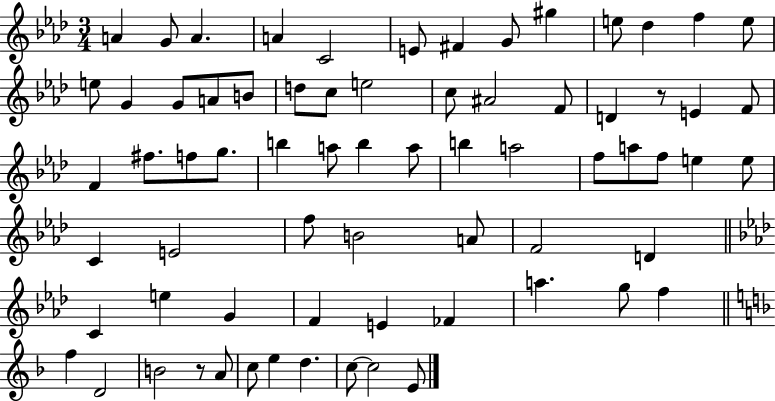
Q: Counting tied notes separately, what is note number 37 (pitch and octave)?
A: A5